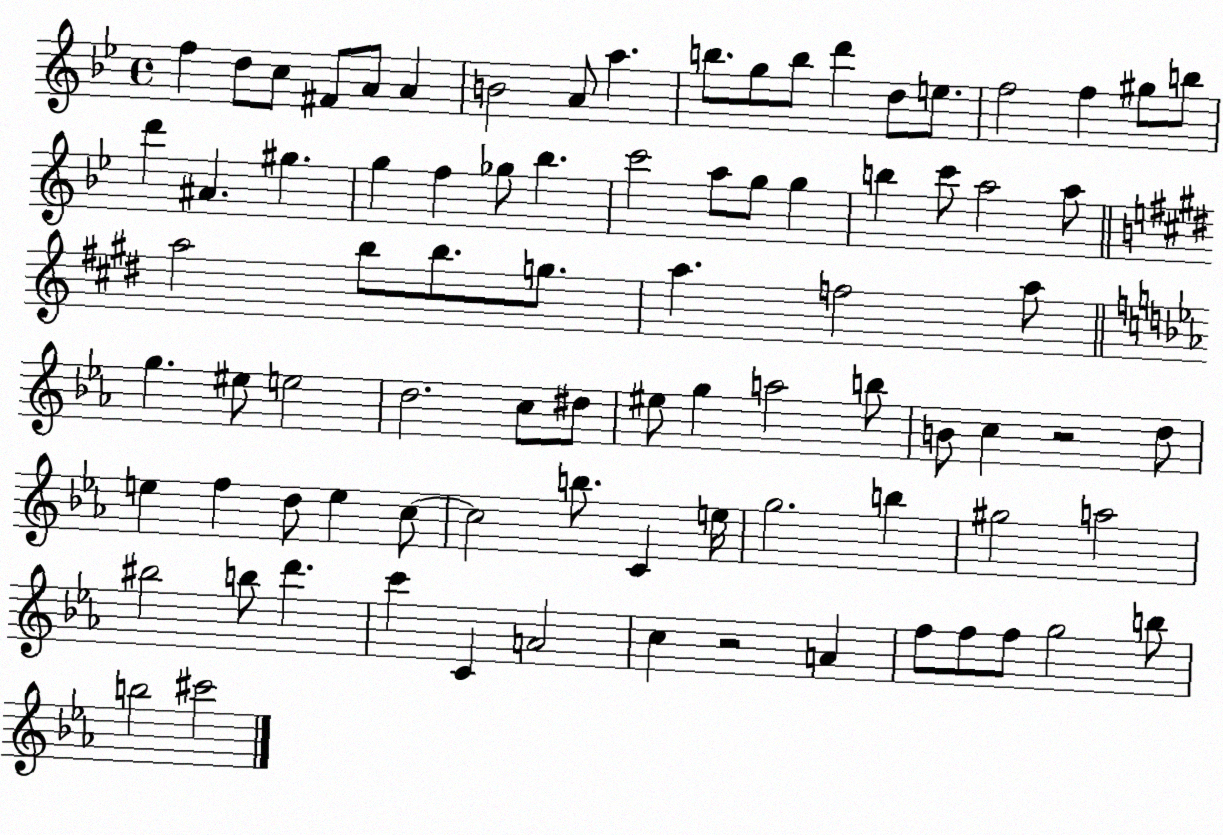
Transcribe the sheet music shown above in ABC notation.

X:1
T:
M:C
L:1/8
K:Bb
f2 d c ^F A A2 | =B4 A a3 | =b3/2 g =b d'2 d =e3/2 | f4 f2 ^g =b |
d'2 ^A3 ^g3 | g2 f2 _g b3 | c'4 a g g2 | =b2 c' a4 a ||
K:E
a4 b b3/2 =g3/2 | a3 =f4 a ||
K:Eb
g3 ^e =e4 | d6 c ^d | ^e g2 =a4 =b | =B c2 z4 d |
=e2 f2 d =e2 c- | c4 =b3/2 C2 =e/2 | g6 =b2 | ^g4 =a4 |
^b4 =b d'3 | c'2 C2 =A4 | c2 z4 =A2 | f f f g4 =b |
=b4 ^c'4 |]